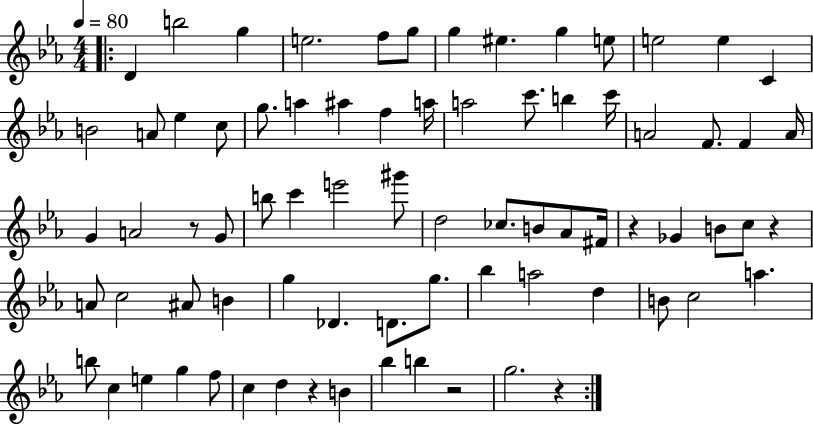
X:1
T:
M:4/4
L:1/8
Q:1/4=80
K:Eb
|: D2 =b4 g2 | =e6 f g | g2 ^e3 g2 =e | =e4 =e2 C2 |
=B4 =A e2 c | g3/2 =a2 ^a2 f2 =a/2 | =a4 c'3/2 =b2 c'/2 | =A4 F3/2 F2 =A/2 |
G2 =A4 z G | =b c'2 =e'4 ^g' | d4 _c3/2 =B A ^F/2 | z2 _G2 =B c z2 |
=A c4 ^A =B2 | g2 _D3 =D3/2 g3/2 | b2 =a4 d2 | =B c4 =a3 |
=b c2 =e2 g2 f | c2 d2 z2 =B2 | b2 =b2 z4 | g6 z2 :|